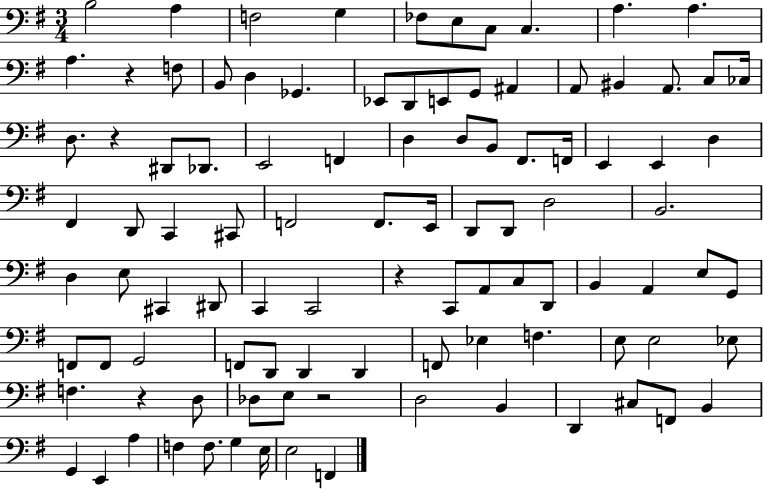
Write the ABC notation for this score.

X:1
T:
M:3/4
L:1/8
K:G clef=bass
B,4 A,2 | =F,4 G,2 | _F, E, C, C,3 | A,3 A,3 |
A,3 z2 =F, | B,, D,2 _G,,3 | _E,, D,, =E,, G,, ^A,,2 | A,, ^B,,2 A,,3/2 C, _C,/2 |
D,3/2 z2 ^D,, _D,,3/2 | E,,4 =F,,2 | D,2 D, B,, F,,3/2 =F,,/2 | E,,2 E,,2 D,2 |
F,,2 D,, C,,2 ^C,, | =F,,4 =F,,3/2 E,,/2 | D,, D,, D,4 | B,,6 |
D,2 E, ^C,,2 ^D,, | C,,2 C,,4 | z2 C,, A,, C, D,, | B,,2 A,,2 E, G,, |
=F,, =F,, G,,4 | =F,, D,, D,,2 D,,2 | =F,, _E,2 =F,3 | E, E,4 _E, |
=F,3 z2 D, | _D, E, z4 | D,4 B,,2 | D,,2 ^C, =F,, B,,2 |
G,,2 E,,2 A,2 | =F,2 =F,3/2 G,2 E,/2 | E,4 =F,,2 |]